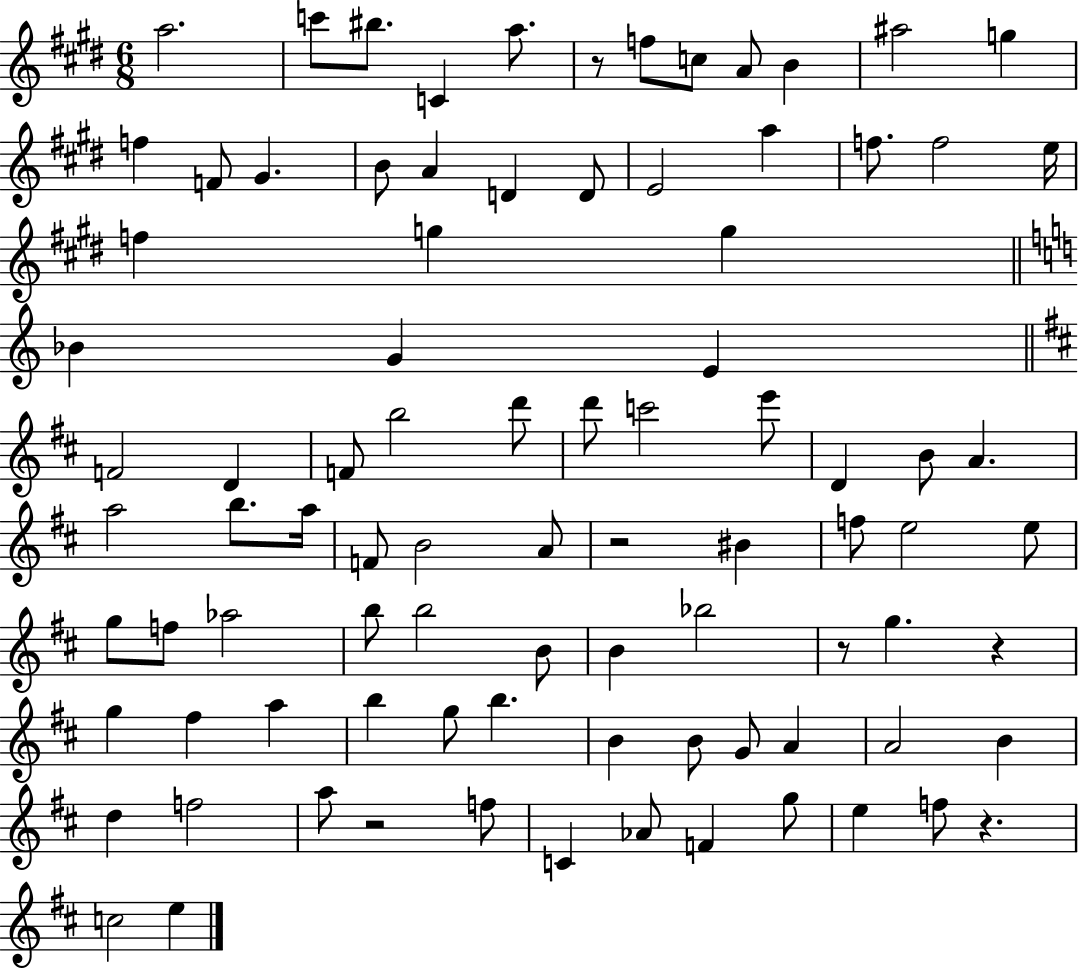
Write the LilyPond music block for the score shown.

{
  \clef treble
  \numericTimeSignature
  \time 6/8
  \key e \major
  a''2. | c'''8 bis''8. c'4 a''8. | r8 f''8 c''8 a'8 b'4 | ais''2 g''4 | \break f''4 f'8 gis'4. | b'8 a'4 d'4 d'8 | e'2 a''4 | f''8. f''2 e''16 | \break f''4 g''4 g''4 | \bar "||" \break \key a \minor bes'4 g'4 e'4 | \bar "||" \break \key d \major f'2 d'4 | f'8 b''2 d'''8 | d'''8 c'''2 e'''8 | d'4 b'8 a'4. | \break a''2 b''8. a''16 | f'8 b'2 a'8 | r2 bis'4 | f''8 e''2 e''8 | \break g''8 f''8 aes''2 | b''8 b''2 b'8 | b'4 bes''2 | r8 g''4. r4 | \break g''4 fis''4 a''4 | b''4 g''8 b''4. | b'4 b'8 g'8 a'4 | a'2 b'4 | \break d''4 f''2 | a''8 r2 f''8 | c'4 aes'8 f'4 g''8 | e''4 f''8 r4. | \break c''2 e''4 | \bar "|."
}